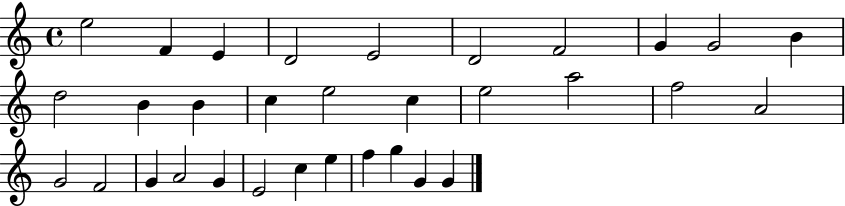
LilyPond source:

{
  \clef treble
  \time 4/4
  \defaultTimeSignature
  \key c \major
  e''2 f'4 e'4 | d'2 e'2 | d'2 f'2 | g'4 g'2 b'4 | \break d''2 b'4 b'4 | c''4 e''2 c''4 | e''2 a''2 | f''2 a'2 | \break g'2 f'2 | g'4 a'2 g'4 | e'2 c''4 e''4 | f''4 g''4 g'4 g'4 | \break \bar "|."
}